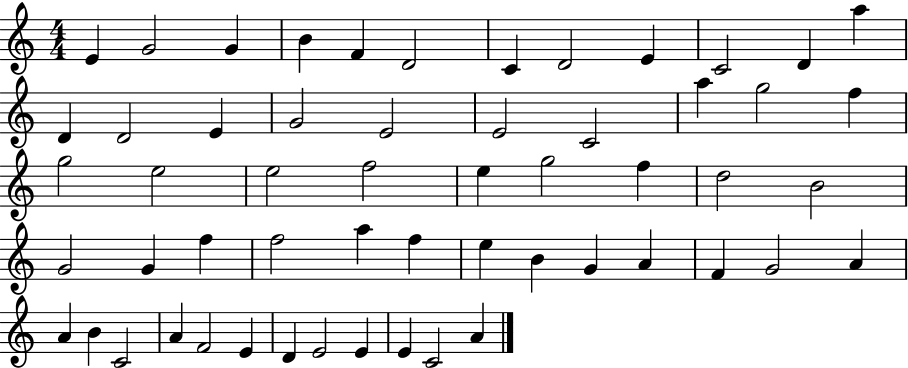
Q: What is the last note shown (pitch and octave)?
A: A4